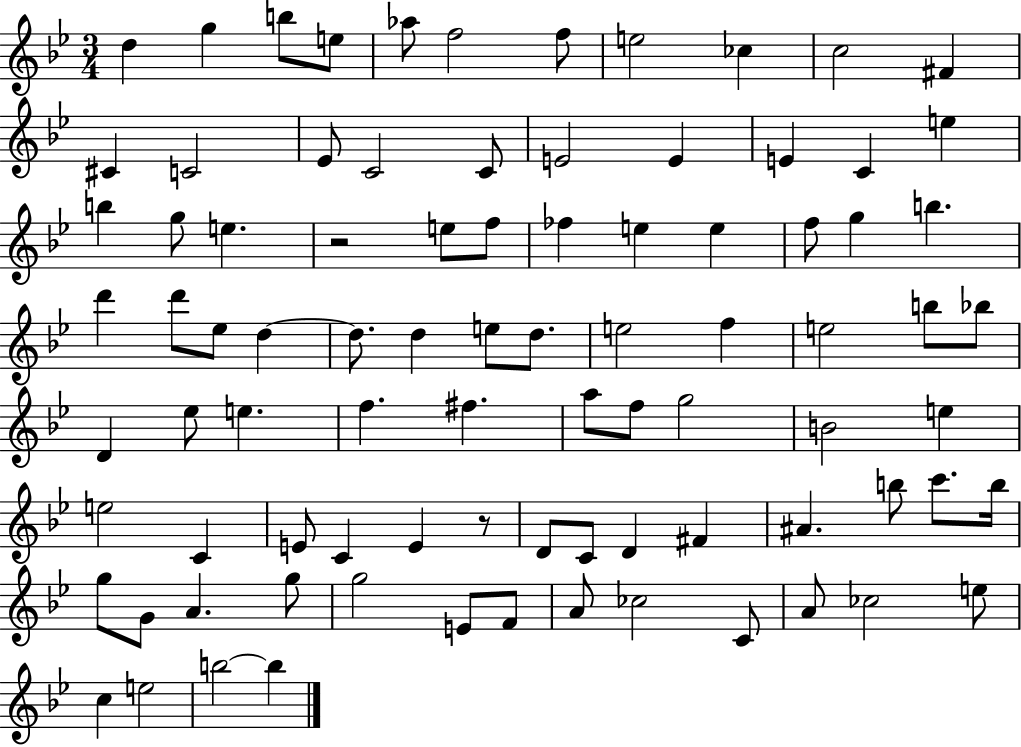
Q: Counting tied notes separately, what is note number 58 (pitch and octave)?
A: E4